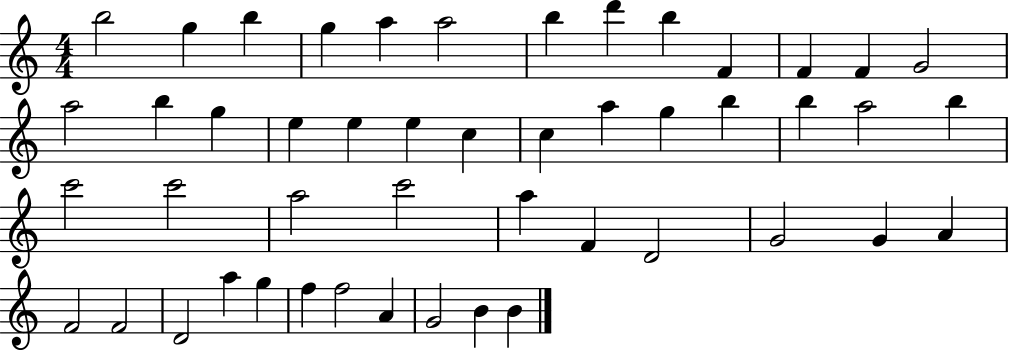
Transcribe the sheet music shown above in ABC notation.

X:1
T:
M:4/4
L:1/8
K:C
b4 g2 b2 | g2 a2 a4 | b2 d'2 b2 F2 | F2 F2 G4 |
a4 b2 g2 | e2 e2 e2 c2 | c2 a2 g2 b2 | b2 a4 b2 |
c'4 c'4 | a4 c'4 | a2 F2 D4 | G4 G2 A2 |
F4 F4 | D4 a2 g2 | f2 f4 A2 | G4 B2 B2 |]